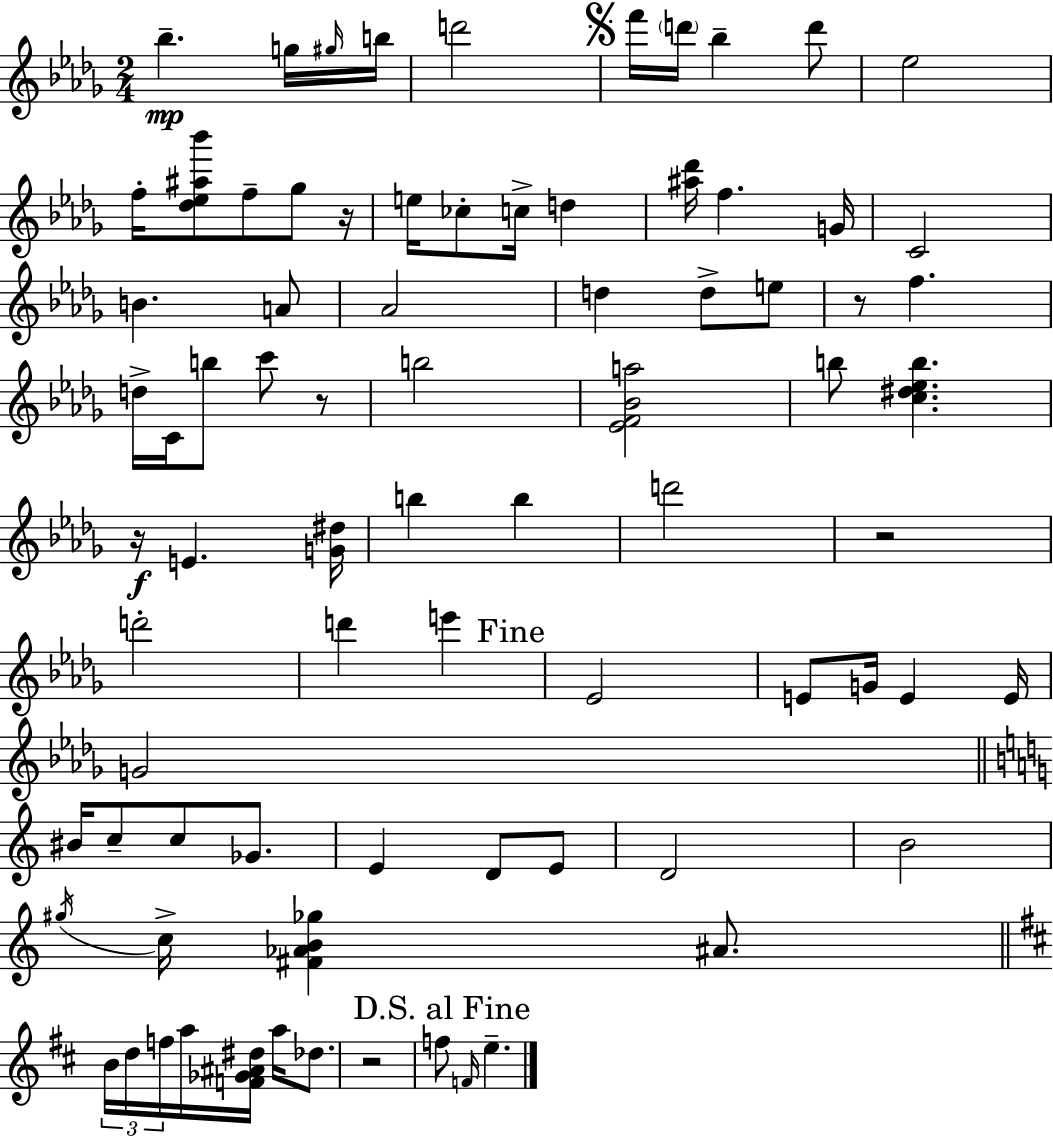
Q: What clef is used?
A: treble